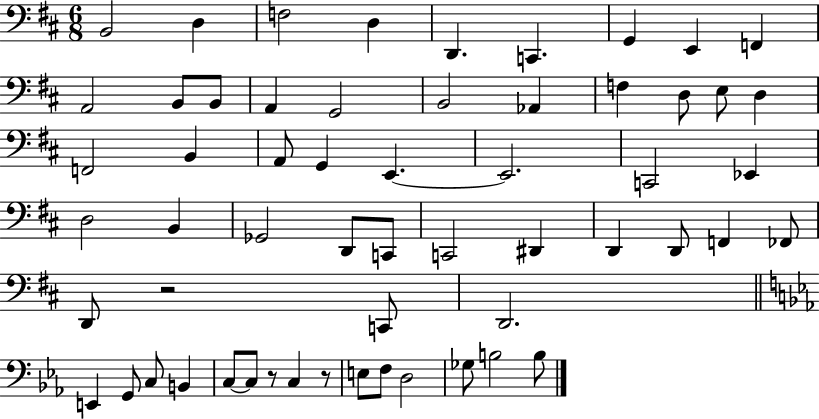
X:1
T:
M:6/8
L:1/8
K:D clef=bass
B,,4 D,2 | =F,4 D,2 | D,,3 =C,,3 | G,,2 E,,2 =F,,2 |
A,,4 B,, B,, | A,,2 G,,4 | B,,4 _A,,2 | =F,2 D, E, D,2 |
=F,,4 B,,2 | A,, G,,2 E,,3- | E,,6 | =C,,4 _E,,2 |
D,4 B,,2 | _G,,4 D,, =C,, | =C,,4 ^D,,2 | D,,2 D,, =F,,2 _F,, |
D,, z4 =C,, | D,,6 ||
K:Eb clef=bass
=E,,2 G,, C, =B,,2 | C,- C, z C,2 z | =E, F, D,4 | _G, =B,4 =B, |]